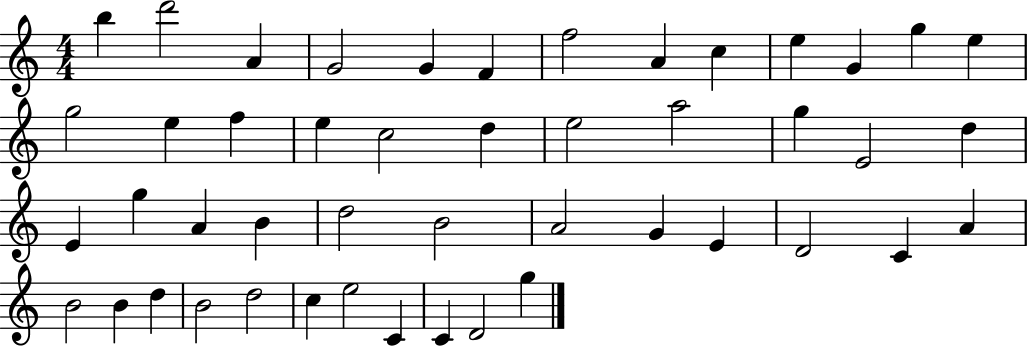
{
  \clef treble
  \numericTimeSignature
  \time 4/4
  \key c \major
  b''4 d'''2 a'4 | g'2 g'4 f'4 | f''2 a'4 c''4 | e''4 g'4 g''4 e''4 | \break g''2 e''4 f''4 | e''4 c''2 d''4 | e''2 a''2 | g''4 e'2 d''4 | \break e'4 g''4 a'4 b'4 | d''2 b'2 | a'2 g'4 e'4 | d'2 c'4 a'4 | \break b'2 b'4 d''4 | b'2 d''2 | c''4 e''2 c'4 | c'4 d'2 g''4 | \break \bar "|."
}